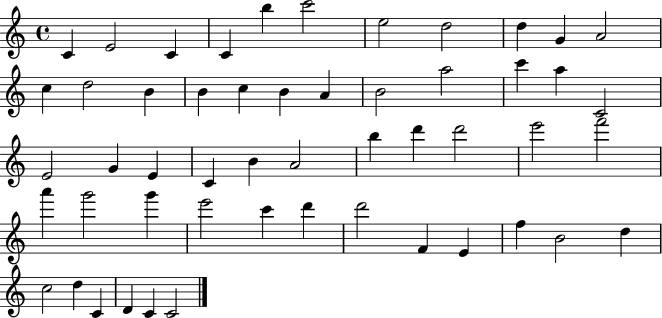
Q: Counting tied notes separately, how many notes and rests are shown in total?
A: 52